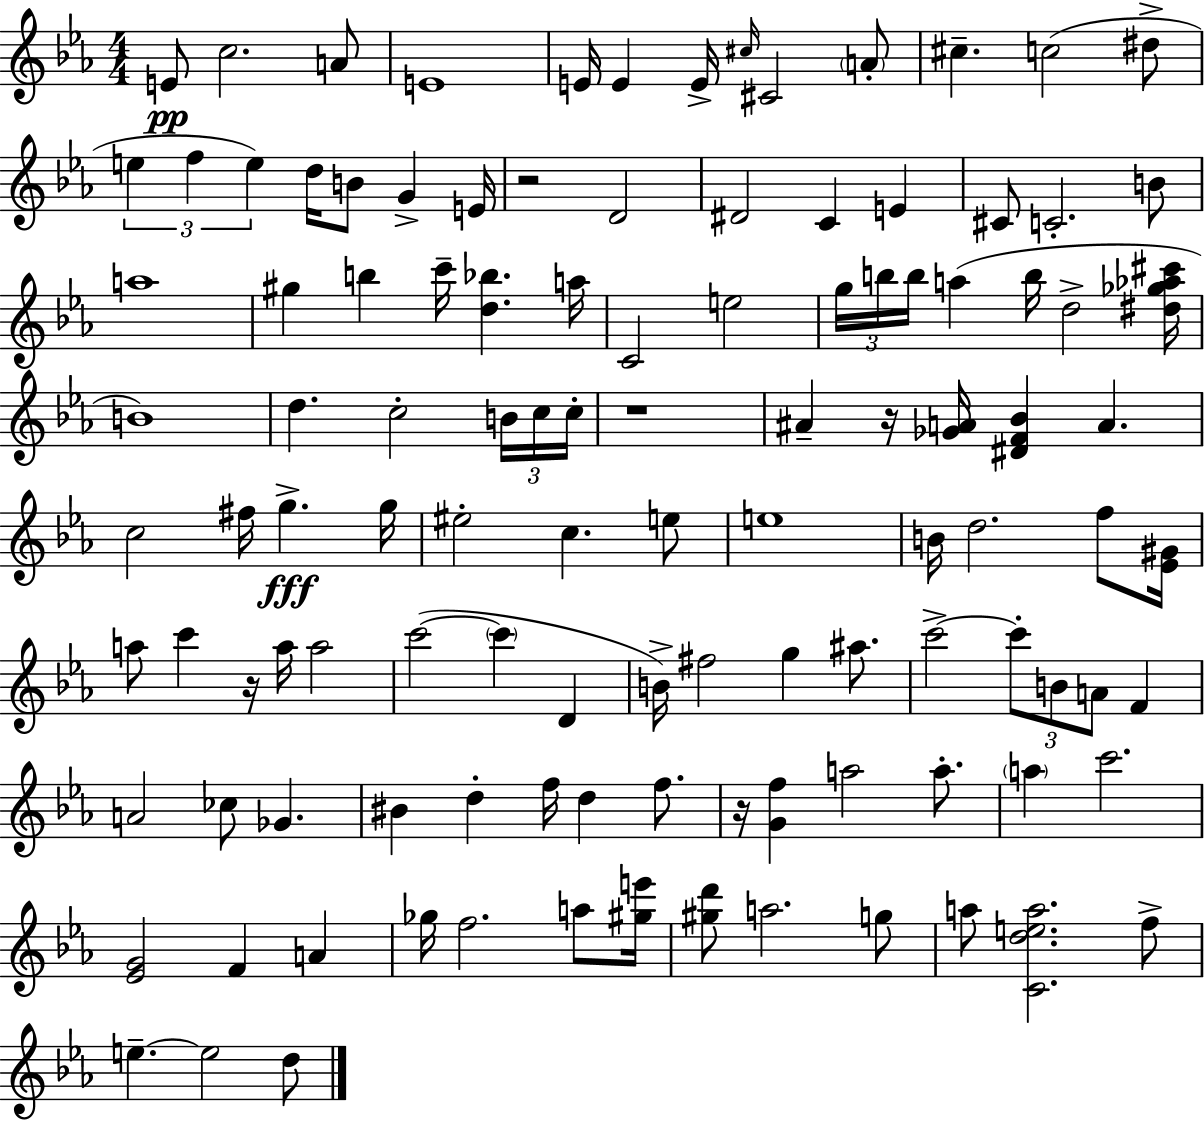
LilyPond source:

{
  \clef treble
  \numericTimeSignature
  \time 4/4
  \key ees \major
  e'8\pp c''2. a'8 | e'1 | e'16 e'4 e'16-> \grace { cis''16 } cis'2 \parenthesize a'8-. | cis''4.-- c''2( dis''8-> | \break \tuplet 3/2 { e''4 f''4 e''4) } d''16 b'8 g'4-> e'16 | r2 d'2 | dis'2 c'4 e'4 | cis'8 c'2.-. b'8 | \break a''1 | gis''4 b''4 c'''16-- <d'' bes''>4. a''16 | c'2 e''2 | \tuplet 3/2 { g''16 b''16 b''16 } a''4( b''16 d''2-> <dis'' ges'' aes'' cis'''>16 | \break b'1) | d''4. c''2-. \tuplet 3/2 { b'16 c''16 c''16-. } | r1 | ais'4-- r16 <ges' a'>16 <dis' f' bes'>4 a'4. | \break c''2 fis''16 g''4.->\fff g''16 | eis''2-. c''4. e''8 | e''1 | b'16 d''2. f''8 <ees' gis'>16 | \break a''8 c'''4 r16 a''16 a''2 | c'''2~( \parenthesize c'''4 d'4 | b'16->) fis''2 g''4 ais''8. | c'''2->~ \tuplet 3/2 { c'''8-. b'8 a'8 } f'4 | \break a'2 ces''8 ges'4. | bis'4 d''4-. f''16 d''4 f''8. | r16 <g' f''>4 a''2 a''8.-. | \parenthesize a''4 c'''2. | \break <ees' g'>2 f'4 a'4 | ges''16 f''2. a''8 <gis'' e'''>16 | <gis'' d'''>8 a''2. g''8 | a''8 <c' d'' e'' a''>2. f''8-> | \break e''4.--~ e''2 d''8 | \bar "|."
}